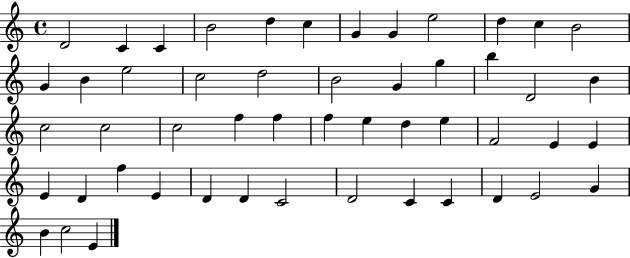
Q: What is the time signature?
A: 4/4